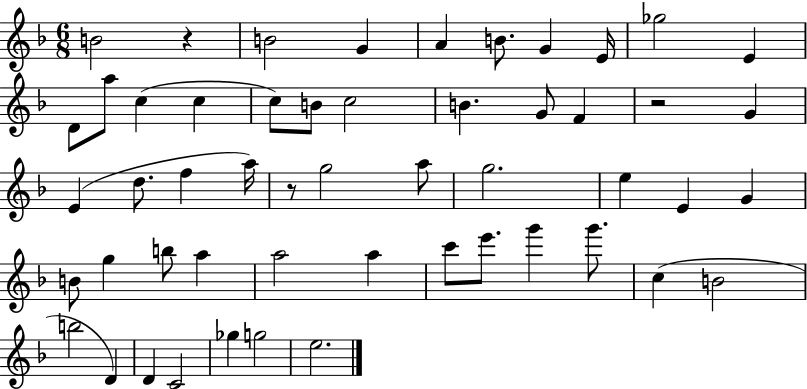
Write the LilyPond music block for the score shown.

{
  \clef treble
  \numericTimeSignature
  \time 6/8
  \key f \major
  b'2 r4 | b'2 g'4 | a'4 b'8. g'4 e'16 | ges''2 e'4 | \break d'8 a''8 c''4( c''4 | c''8) b'8 c''2 | b'4. g'8 f'4 | r2 g'4 | \break e'4( d''8. f''4 a''16) | r8 g''2 a''8 | g''2. | e''4 e'4 g'4 | \break b'8 g''4 b''8 a''4 | a''2 a''4 | c'''8 e'''8. g'''4 g'''8. | c''4( b'2 | \break b''2 d'4) | d'4 c'2 | ges''4 g''2 | e''2. | \break \bar "|."
}